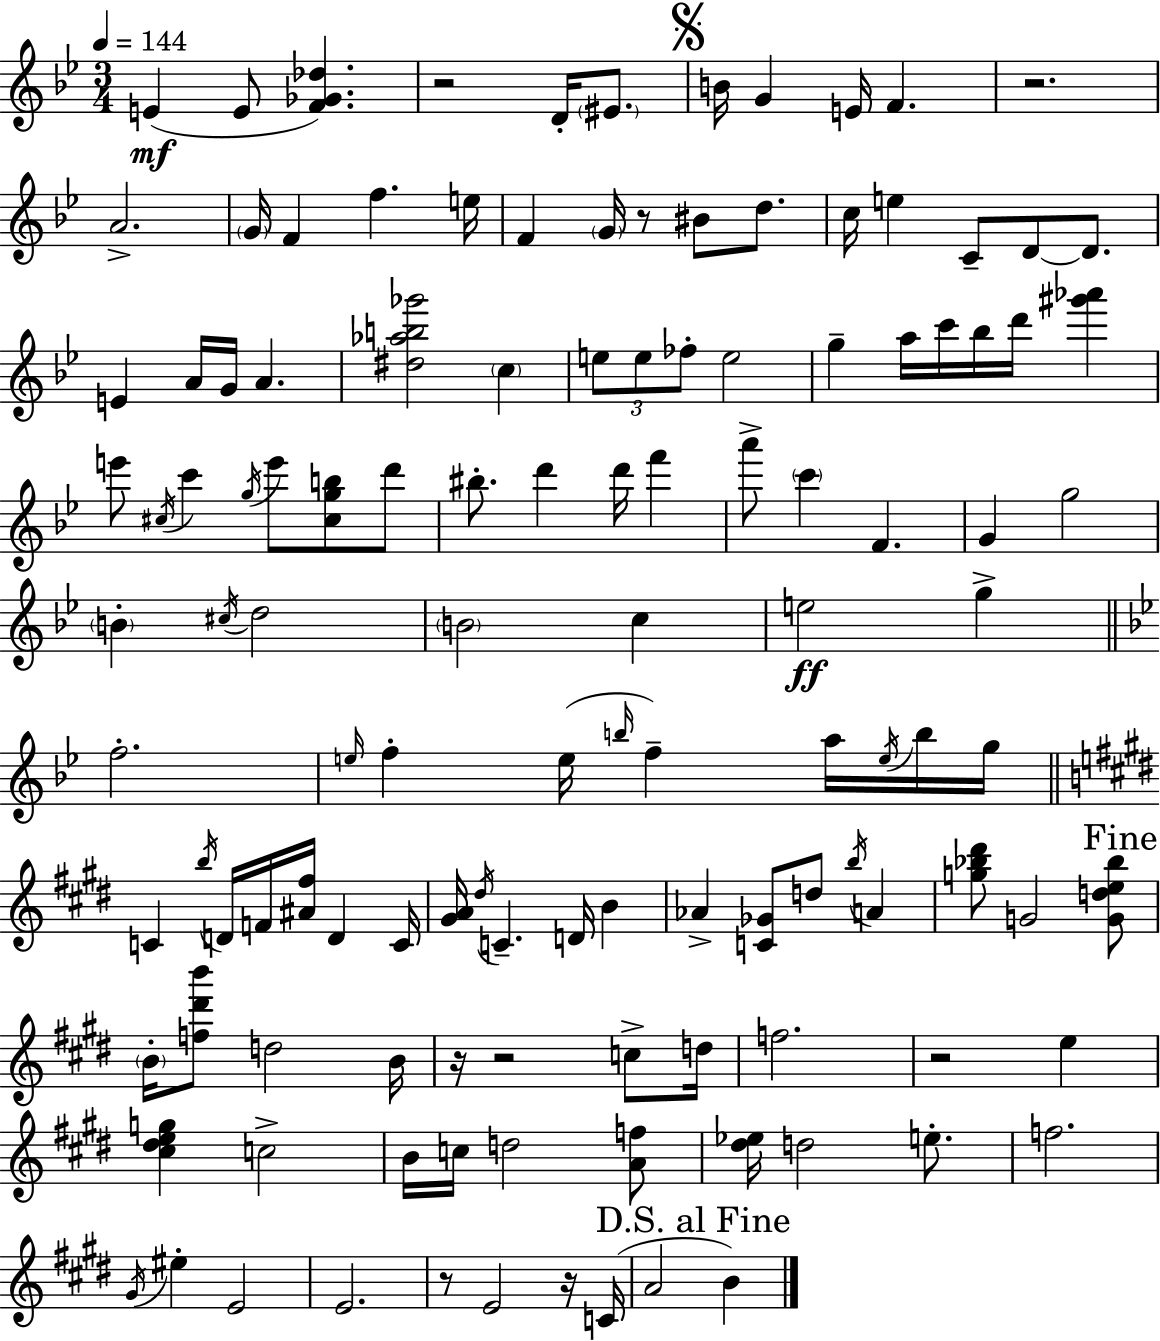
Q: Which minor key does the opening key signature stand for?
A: G minor